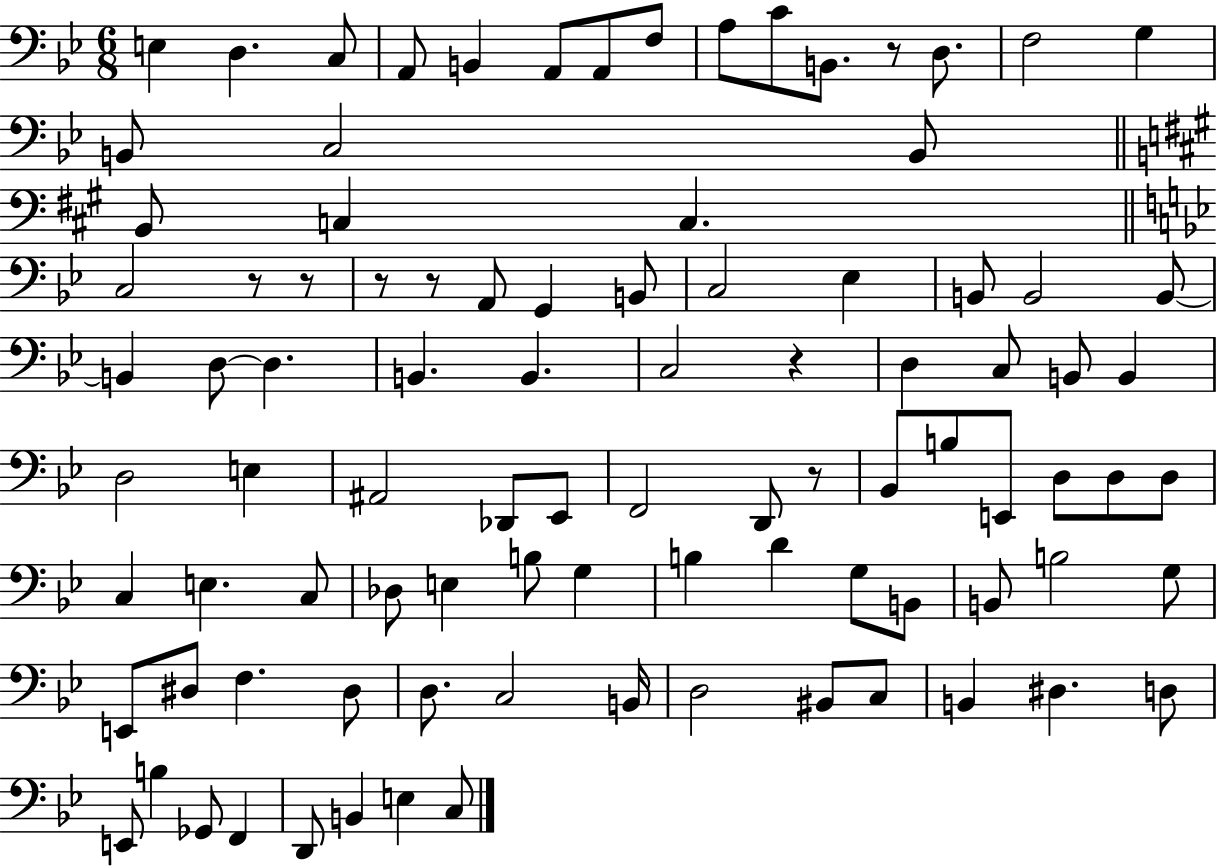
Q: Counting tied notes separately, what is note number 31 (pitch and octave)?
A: D3